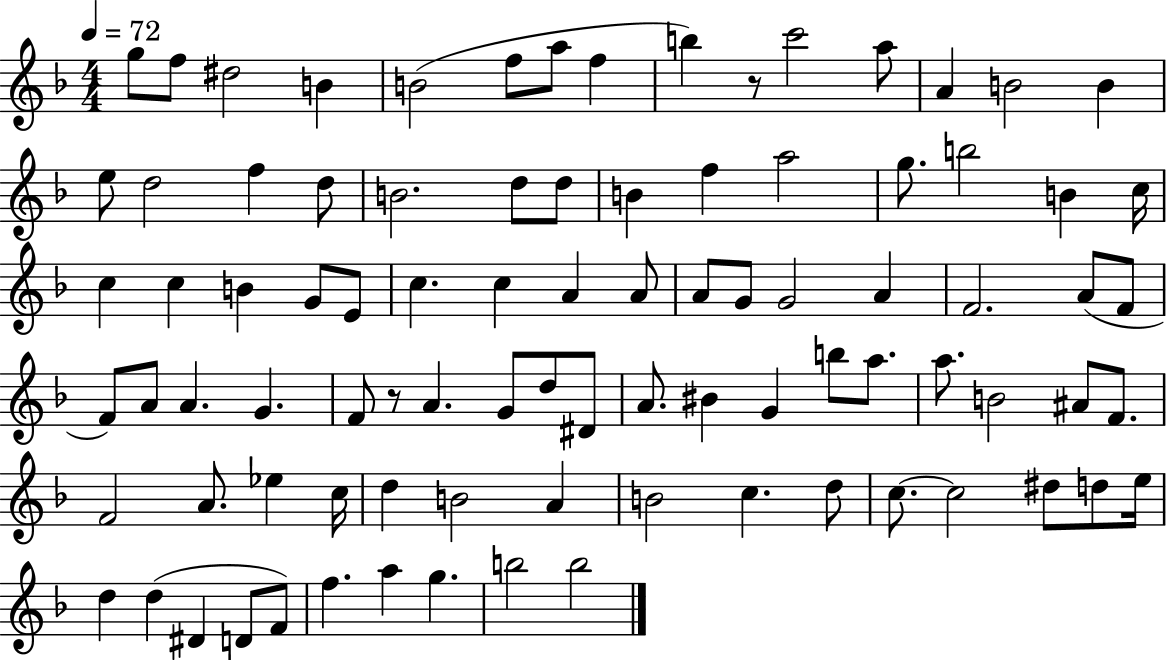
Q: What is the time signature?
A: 4/4